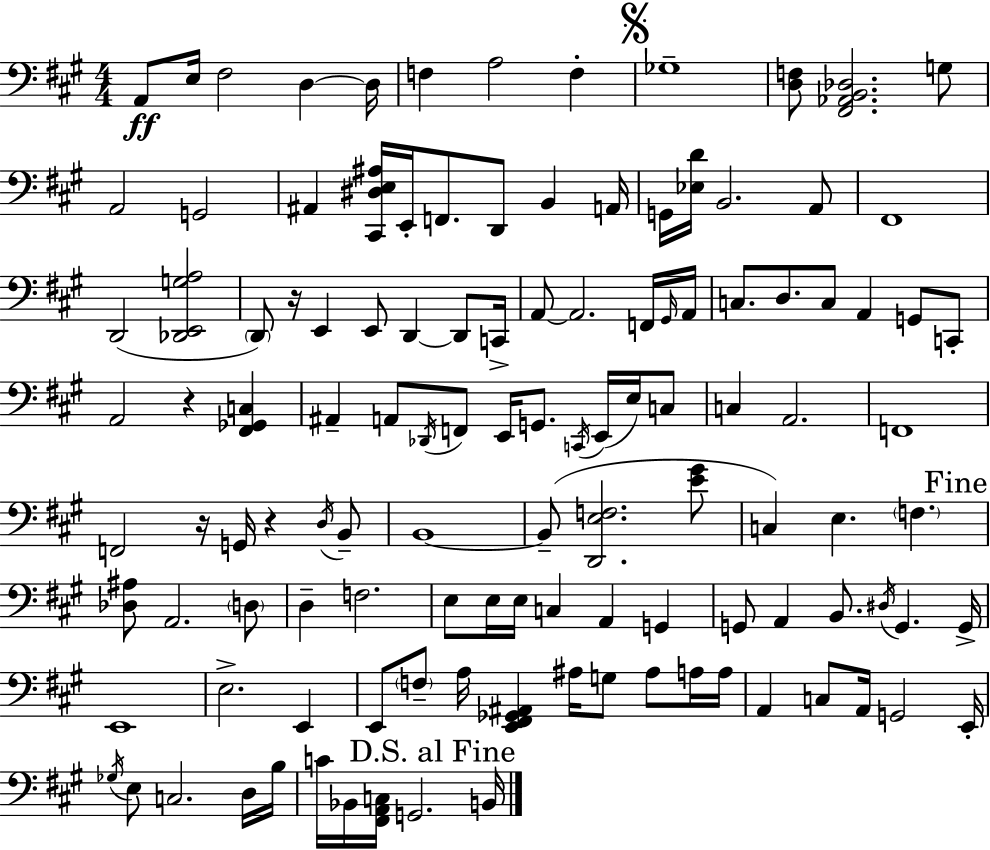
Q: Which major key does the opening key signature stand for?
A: A major